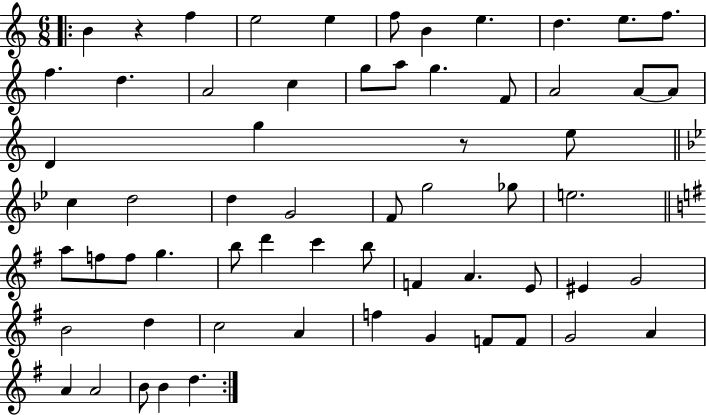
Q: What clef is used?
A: treble